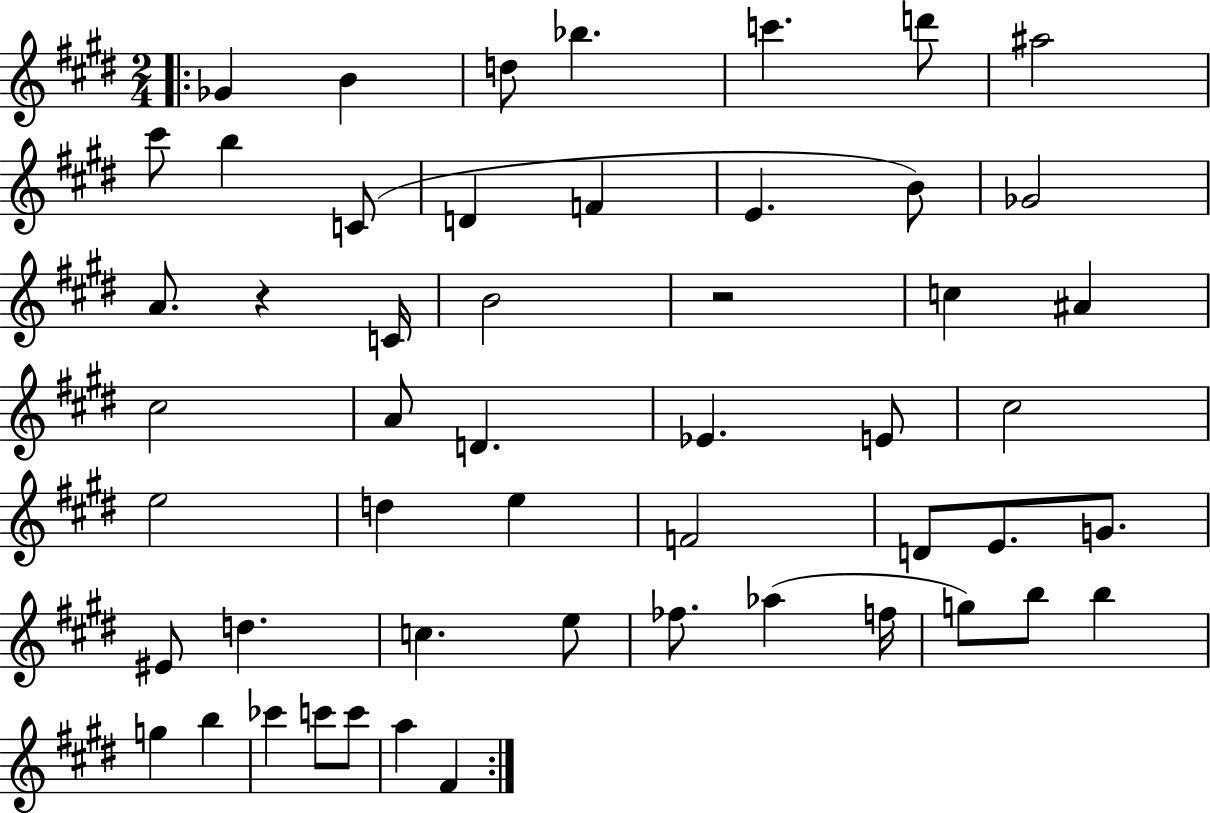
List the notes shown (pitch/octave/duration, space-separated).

Gb4/q B4/q D5/e Bb5/q. C6/q. D6/e A#5/h C#6/e B5/q C4/e D4/q F4/q E4/q. B4/e Gb4/h A4/e. R/q C4/s B4/h R/h C5/q A#4/q C#5/h A4/e D4/q. Eb4/q. E4/e C#5/h E5/h D5/q E5/q F4/h D4/e E4/e. G4/e. E#4/e D5/q. C5/q. E5/e Fb5/e. Ab5/q F5/s G5/e B5/e B5/q G5/q B5/q Cb6/q C6/e C6/e A5/q F#4/q